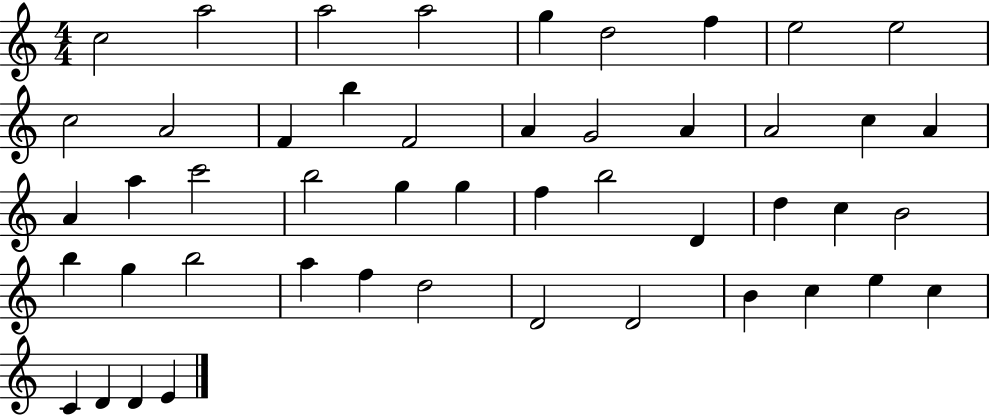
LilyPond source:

{
  \clef treble
  \numericTimeSignature
  \time 4/4
  \key c \major
  c''2 a''2 | a''2 a''2 | g''4 d''2 f''4 | e''2 e''2 | \break c''2 a'2 | f'4 b''4 f'2 | a'4 g'2 a'4 | a'2 c''4 a'4 | \break a'4 a''4 c'''2 | b''2 g''4 g''4 | f''4 b''2 d'4 | d''4 c''4 b'2 | \break b''4 g''4 b''2 | a''4 f''4 d''2 | d'2 d'2 | b'4 c''4 e''4 c''4 | \break c'4 d'4 d'4 e'4 | \bar "|."
}